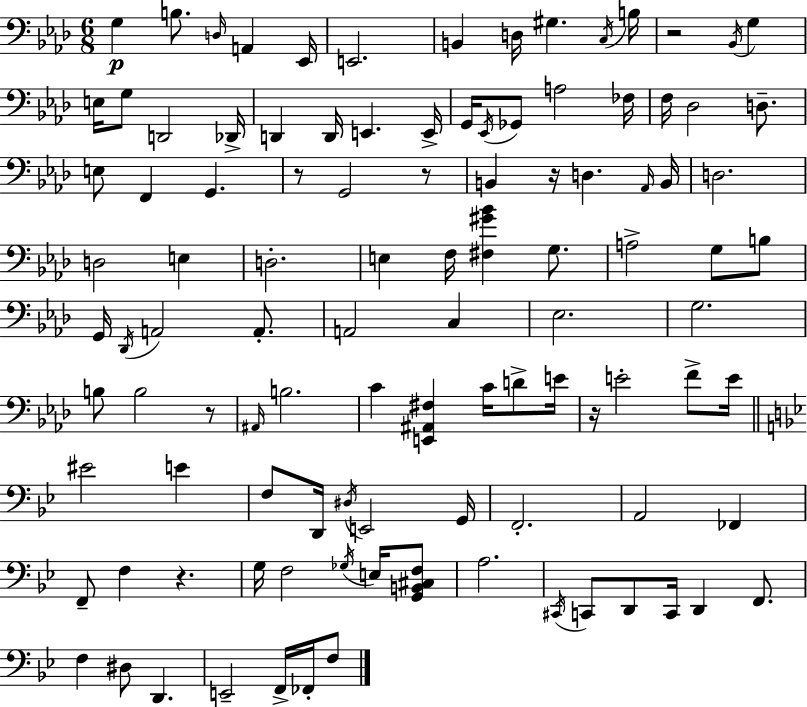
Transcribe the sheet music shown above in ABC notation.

X:1
T:
M:6/8
L:1/8
K:Ab clef=bass
!p!G,2 =B,3/2 {=D,/2} =A,,2 E,,/2 | =E,,6 | =B,,2 =D,/2 ^G,3 {/C,/2} =B,/2 | z4 {/B,,/2} G,2 |
=E,/2 G, =D,,4 !accent!_D,,/2 | =D,,2 =D,,/2 =E,,3 !accent!=E,,/2 | G,,/2 {/E,,/2} _G,, =A,4 _F,/2 | F,/2 D,4 !tenuto!=D,3/2 |
=E, F,,2 G,,3 | z G,,4 z | =B,,2 z/2 =D,3 {A,,/2} =B,,/2 | =D,6 |
=D,4 =E,2 | .=D,6 | =E,2 F,/2 [^F,^GB]2 =G,3/2 | !accent!=A,4 G, =B, |
G,,/2 {/D,,/2} =A,,4 .=A,,3/2 | =A,,4 C,2 | E,6 | G,6 |
=B, =B,4 z | {^A,,/2} =B,6 | C2 [=E,,^A,,^F,]2 C/2 !accent!=D =E/2 | z/2 .=E4 !accent!F =E/2 ||
K:Bb clef=bass
^E4 =E2 | F, D,,/2 {/^D,/2} =E,,4 G,,/2 | .F,,6 | A,,4 _F,,2 |
!tenuto!F,, F,2 z3 | G,/2 F,4 {/_G,/2} =E,/2 [=G,,=B,,^C,F,] | A,6 | {/^C,,/2} =C,, D,, =C,,/2 D,,2 F,,3/2 |
F,2 ^D, =D,,3 | !tenuto!=E,,4 !accent!F,,/2 ._F,,/2 =F, |]